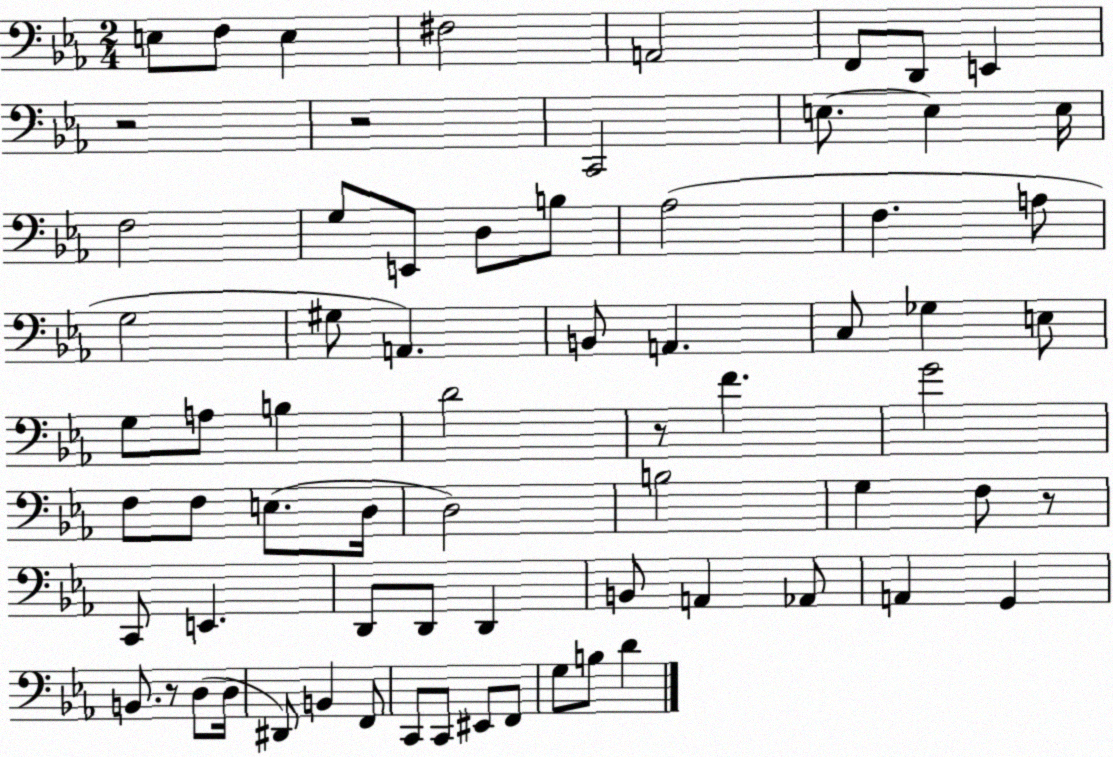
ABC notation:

X:1
T:
M:2/4
L:1/8
K:Eb clef=bass
=E, F, =E,2 | ^F,4 | =A,,4 | F,, D,, =E,,2 |
z4 | z4 | C,,4 | =E,3/2- =E,2 =E,/2 |
F,4 | G, =E,, D, =B, | (A,4 | F,3 =A, |
G,4 | ^G, =A,,3) | =B,, =A,,3 | C, _G,2 =E, |
G, =A, =B,2 | D4 | z F3 | G4 |
F, F, (=E,3/2 D,/2 | D,4) | =B,4 | G,2 F, z |
C,, =E,,3 | D,, D,, D,,2 | =B,, =A,,2 _A,, | =A,,2 G,,2 |
=B,,3/2 z (D, D,/2 | ^D,,) =B,,2 F,, | C,, C,, ^E,, F,, | G, =B, D2 |]